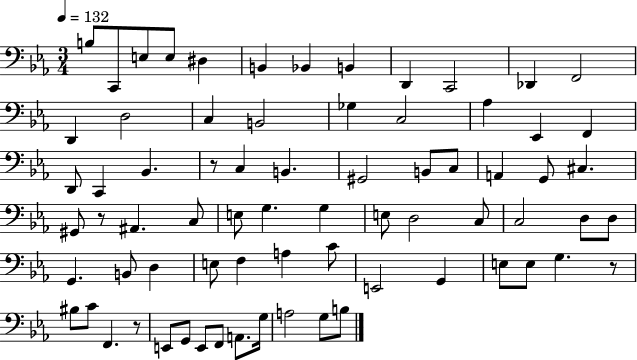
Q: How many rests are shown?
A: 4